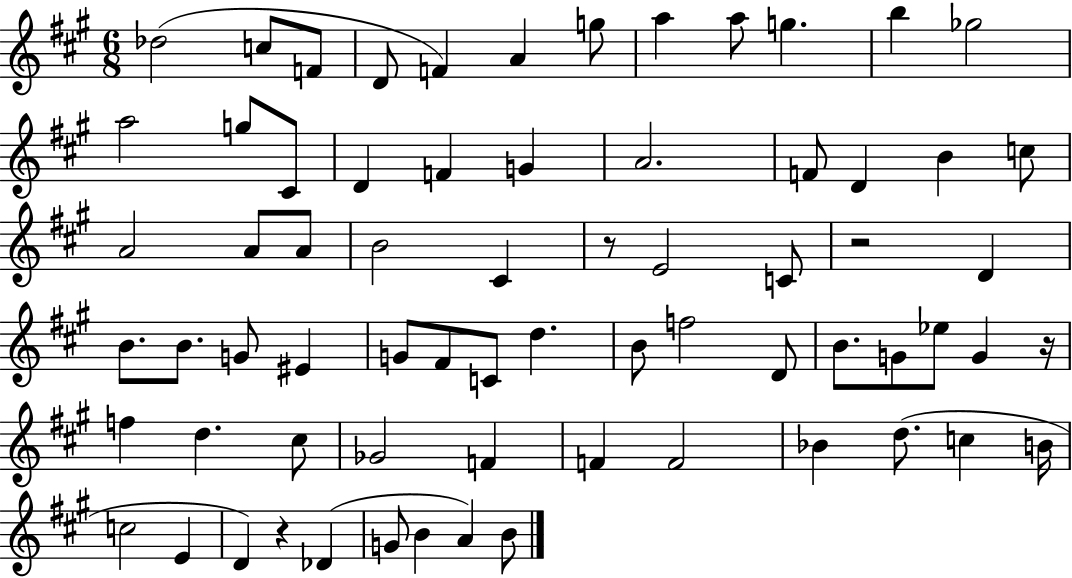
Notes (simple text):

Db5/h C5/e F4/e D4/e F4/q A4/q G5/e A5/q A5/e G5/q. B5/q Gb5/h A5/h G5/e C#4/e D4/q F4/q G4/q A4/h. F4/e D4/q B4/q C5/e A4/h A4/e A4/e B4/h C#4/q R/e E4/h C4/e R/h D4/q B4/e. B4/e. G4/e E#4/q G4/e F#4/e C4/e D5/q. B4/e F5/h D4/e B4/e. G4/e Eb5/e G4/q R/s F5/q D5/q. C#5/e Gb4/h F4/q F4/q F4/h Bb4/q D5/e. C5/q B4/s C5/h E4/q D4/q R/q Db4/q G4/e B4/q A4/q B4/e